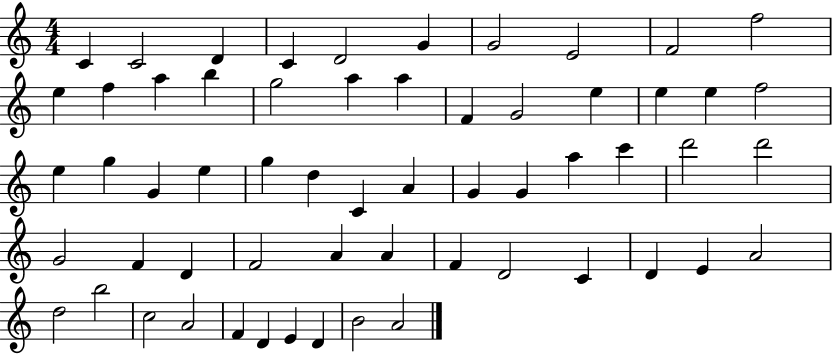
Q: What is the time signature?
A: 4/4